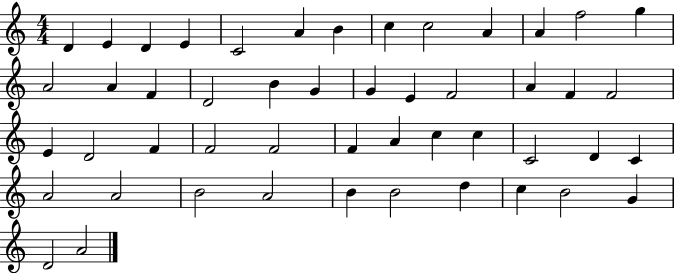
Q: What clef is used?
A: treble